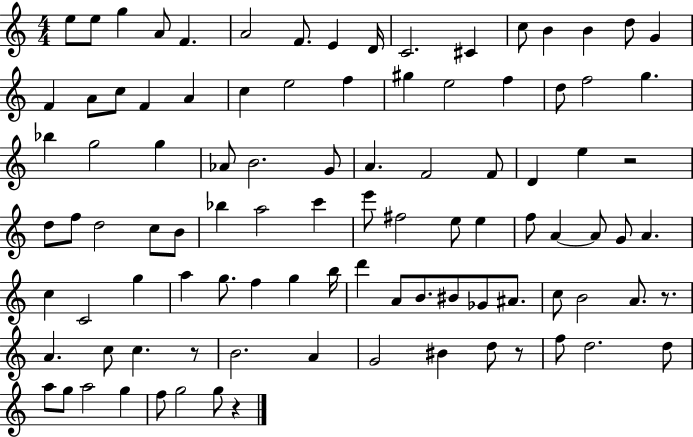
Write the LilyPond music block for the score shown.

{
  \clef treble
  \numericTimeSignature
  \time 4/4
  \key c \major
  e''8 e''8 g''4 a'8 f'4. | a'2 f'8. e'4 d'16 | c'2. cis'4 | c''8 b'4 b'4 d''8 g'4 | \break f'4 a'8 c''8 f'4 a'4 | c''4 e''2 f''4 | gis''4 e''2 f''4 | d''8 f''2 g''4. | \break bes''4 g''2 g''4 | aes'8 b'2. g'8 | a'4. f'2 f'8 | d'4 e''4 r2 | \break d''8 f''8 d''2 c''8 b'8 | bes''4 a''2 c'''4 | e'''8 fis''2 e''8 e''4 | f''8 a'4~ a'8 g'8 a'4. | \break c''4 c'2 g''4 | a''4 g''8. f''4 g''4 b''16 | d'''4 a'8 b'8. bis'8 ges'8 ais'8. | c''8 b'2 a'8. r8. | \break a'4. c''8 c''4. r8 | b'2. a'4 | g'2 bis'4 d''8 r8 | f''8 d''2. d''8 | \break a''8 g''8 a''2 g''4 | f''8 g''2 g''8 r4 | \bar "|."
}